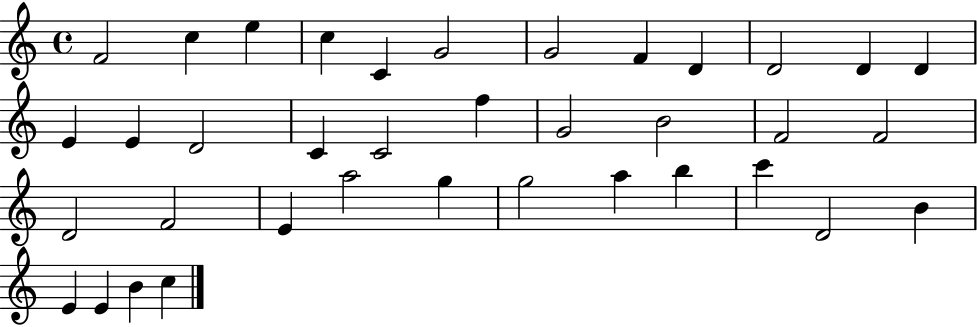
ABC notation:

X:1
T:
M:C
L:1/8
K:C
F4 c2 e2 | c2 C2 G4 | G4 F2 D2 | D4 D2 D2 |
E2 E2 D4 | C2 C4 f2 | G4 B4 | F4 F4 |
D4 F4 | E2 a4 g2 | g4 a2 b2 | c'2 D4 B2 |
E2 E2 B2 c2 |]